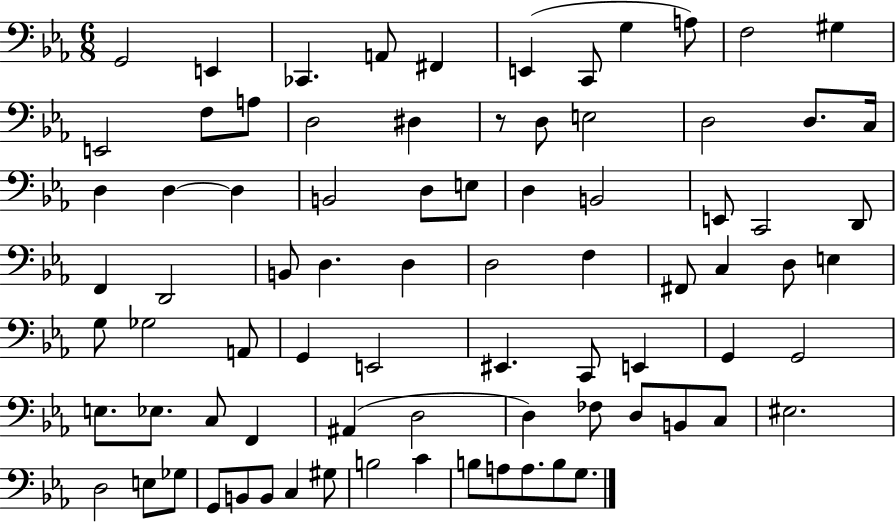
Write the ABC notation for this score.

X:1
T:
M:6/8
L:1/8
K:Eb clef=bass
G,,4 =E,,2 | _C,,3 =A,, ^F,,2 | (=E,,2 C,, G,2 =A,) | F,4 ^G,2 |
=E,,4 F, =A, | D,4 ^D,2 | z D, =E,4 | D,4 D,3/2 C,/2 |
D,2 D,2- D,2 | =B,,4 D, =E, | D,2 =B,,4 | =E,, C,,4 D,, |
F,,2 D,,4 | =B,, D,3 D,2 | D,4 F,2 | ^F,, C,2 D, =E,2 |
G, _G,4 =A,, | G,,2 =E,,4 | ^E,,3 C,, =E,,2 | G,,2 G,,4 |
=E,3/2 _E,3/2 C, F,,2 | (^A,,2 D,4 | D,2) _F, D, =B,, C, | ^E,6 |
D,4 =E, _G, | G,, =B,, =B,, C,2 ^G, | =B,4 C2 | =B, =A, =A,3/2 =B, G,3/2 |]